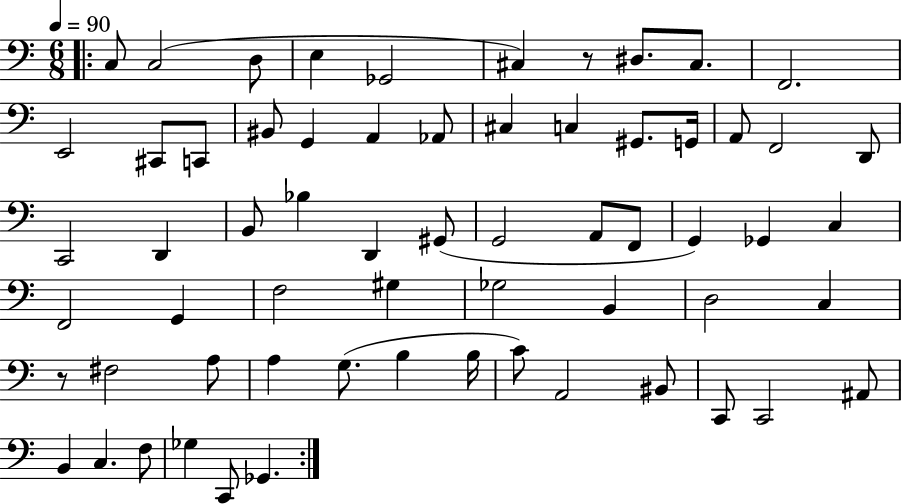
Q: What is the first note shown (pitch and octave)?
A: C3